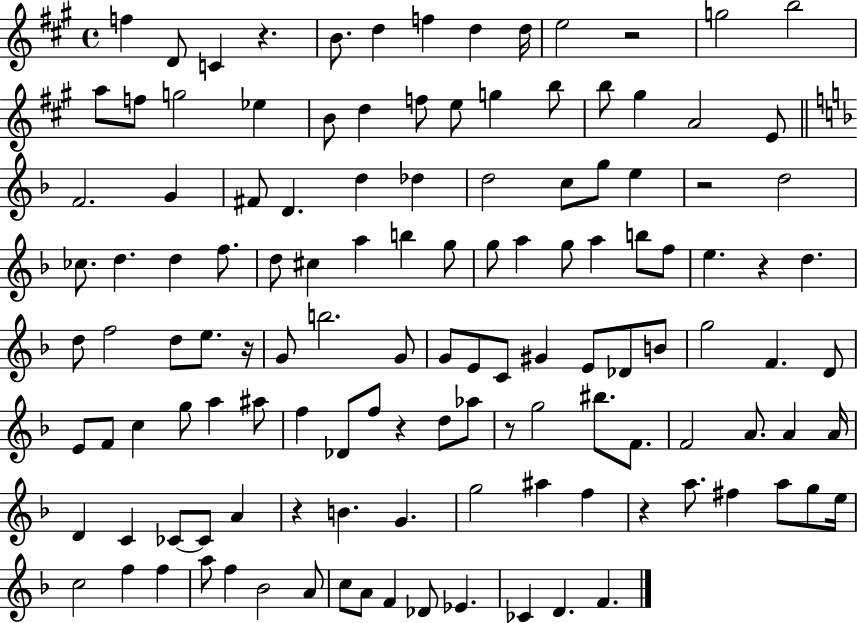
{
  \clef treble
  \time 4/4
  \defaultTimeSignature
  \key a \major
  f''4 d'8 c'4 r4. | b'8. d''4 f''4 d''4 d''16 | e''2 r2 | g''2 b''2 | \break a''8 f''8 g''2 ees''4 | b'8 d''4 f''8 e''8 g''4 b''8 | b''8 gis''4 a'2 e'8 | \bar "||" \break \key f \major f'2. g'4 | fis'8 d'4. d''4 des''4 | d''2 c''8 g''8 e''4 | r2 d''2 | \break ces''8. d''4. d''4 f''8. | d''8 cis''4 a''4 b''4 g''8 | g''8 a''4 g''8 a''4 b''8 f''8 | e''4. r4 d''4. | \break d''8 f''2 d''8 e''8. r16 | g'8 b''2. g'8 | g'8 e'8 c'8 gis'4 e'8 des'8 b'8 | g''2 f'4. d'8 | \break e'8 f'8 c''4 g''8 a''4 ais''8 | f''4 des'8 f''8 r4 d''8 aes''8 | r8 g''2 bis''8. f'8. | f'2 a'8. a'4 a'16 | \break d'4 c'4 ces'8~ ces'8 a'4 | r4 b'4. g'4. | g''2 ais''4 f''4 | r4 a''8. fis''4 a''8 g''8 e''16 | \break c''2 f''4 f''4 | a''8 f''4 bes'2 a'8 | c''8 a'8 f'4 des'8 ees'4. | ces'4 d'4. f'4. | \break \bar "|."
}